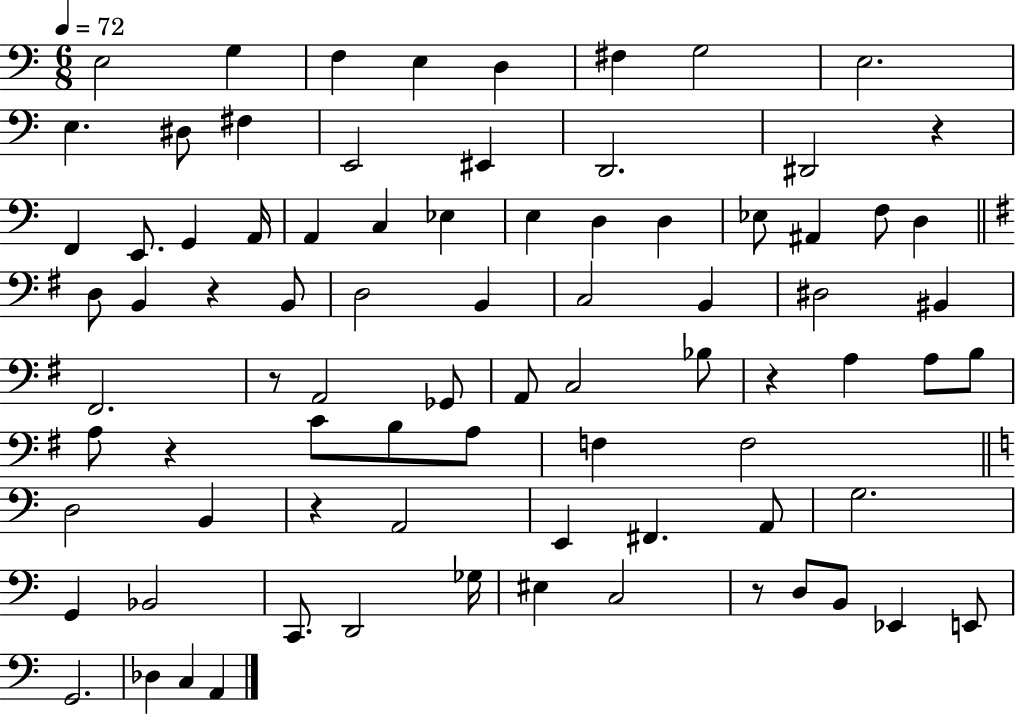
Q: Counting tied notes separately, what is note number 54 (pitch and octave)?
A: D3